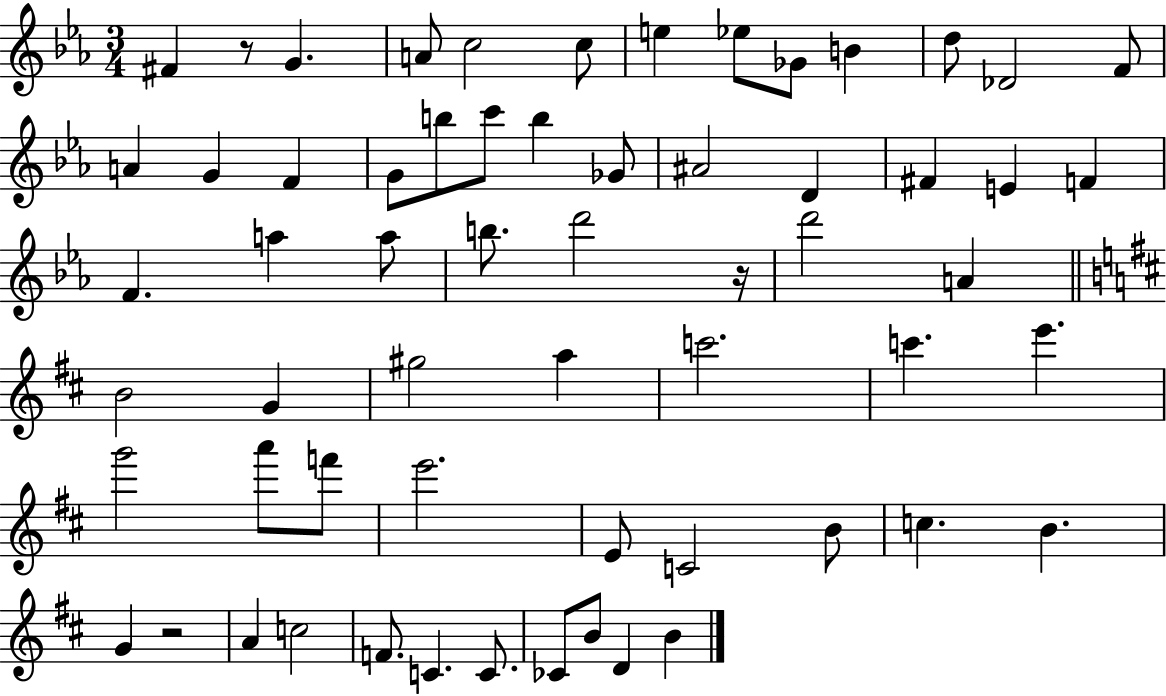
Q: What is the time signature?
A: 3/4